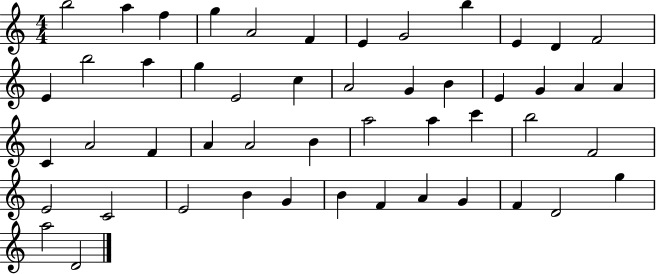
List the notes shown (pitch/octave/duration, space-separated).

B5/h A5/q F5/q G5/q A4/h F4/q E4/q G4/h B5/q E4/q D4/q F4/h E4/q B5/h A5/q G5/q E4/h C5/q A4/h G4/q B4/q E4/q G4/q A4/q A4/q C4/q A4/h F4/q A4/q A4/h B4/q A5/h A5/q C6/q B5/h F4/h E4/h C4/h E4/h B4/q G4/q B4/q F4/q A4/q G4/q F4/q D4/h G5/q A5/h D4/h